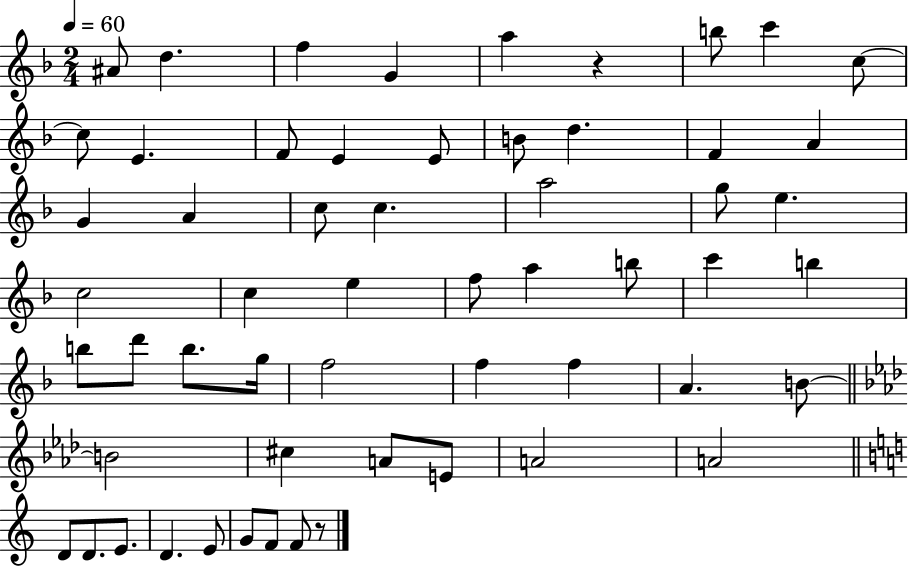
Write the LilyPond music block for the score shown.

{
  \clef treble
  \numericTimeSignature
  \time 2/4
  \key f \major
  \tempo 4 = 60
  ais'8 d''4. | f''4 g'4 | a''4 r4 | b''8 c'''4 c''8~ | \break c''8 e'4. | f'8 e'4 e'8 | b'8 d''4. | f'4 a'4 | \break g'4 a'4 | c''8 c''4. | a''2 | g''8 e''4. | \break c''2 | c''4 e''4 | f''8 a''4 b''8 | c'''4 b''4 | \break b''8 d'''8 b''8. g''16 | f''2 | f''4 f''4 | a'4. b'8~ | \break \bar "||" \break \key aes \major b'2 | cis''4 a'8 e'8 | a'2 | a'2 | \break \bar "||" \break \key c \major d'8 d'8. e'8. | d'4. e'8 | g'8 f'8 f'8 r8 | \bar "|."
}